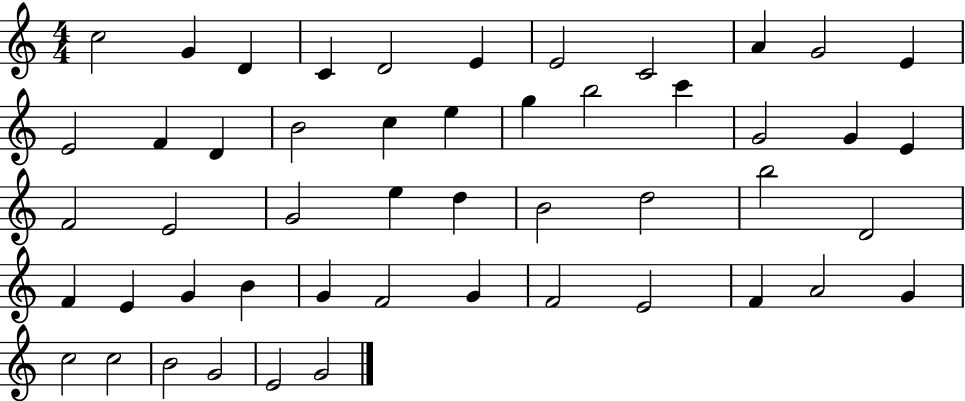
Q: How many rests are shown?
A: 0